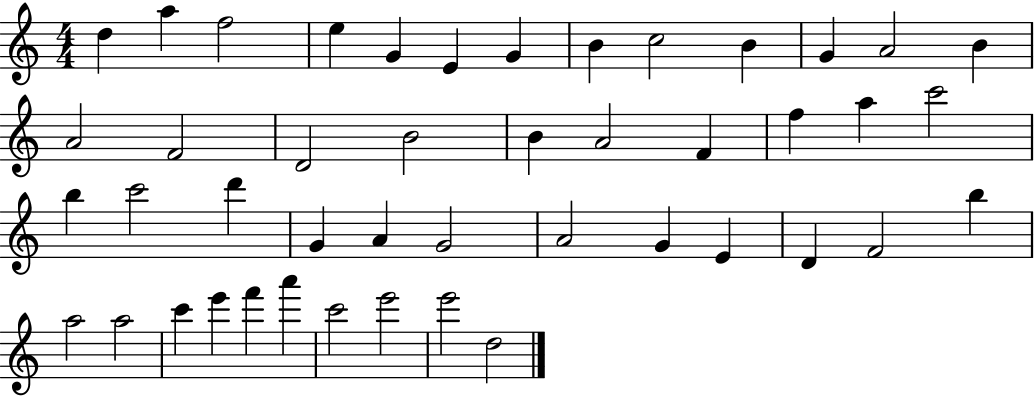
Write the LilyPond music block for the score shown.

{
  \clef treble
  \numericTimeSignature
  \time 4/4
  \key c \major
  d''4 a''4 f''2 | e''4 g'4 e'4 g'4 | b'4 c''2 b'4 | g'4 a'2 b'4 | \break a'2 f'2 | d'2 b'2 | b'4 a'2 f'4 | f''4 a''4 c'''2 | \break b''4 c'''2 d'''4 | g'4 a'4 g'2 | a'2 g'4 e'4 | d'4 f'2 b''4 | \break a''2 a''2 | c'''4 e'''4 f'''4 a'''4 | c'''2 e'''2 | e'''2 d''2 | \break \bar "|."
}